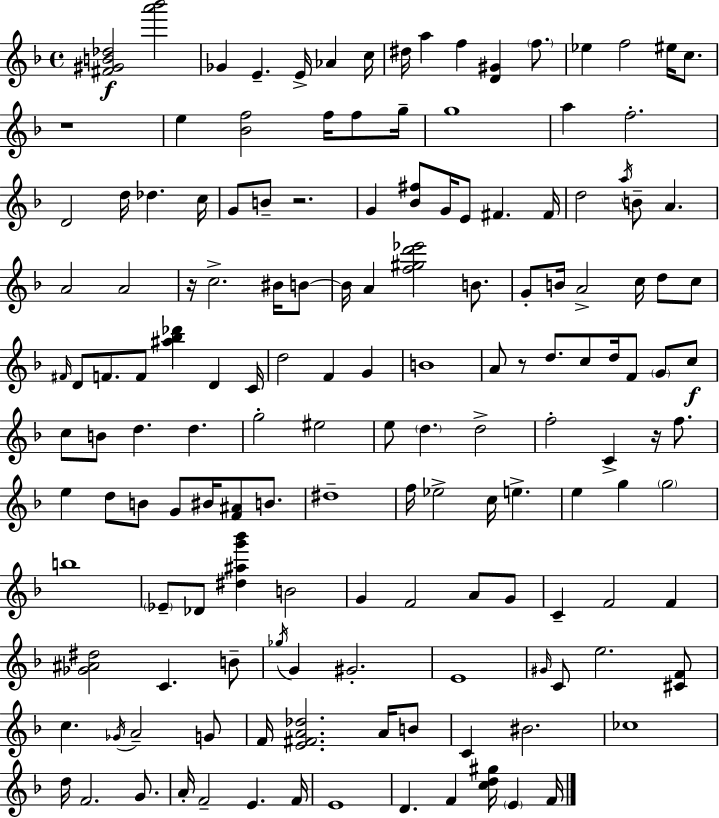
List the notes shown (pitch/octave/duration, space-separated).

[F#4,G#4,B4,Db5]/h [A6,Bb6]/h Gb4/q E4/q. E4/s Ab4/q C5/s D#5/s A5/q F5/q [D4,G#4]/q F5/e. Eb5/q F5/h E#5/s C5/e. R/w E5/q [Bb4,F5]/h F5/s F5/e G5/s G5/w A5/q F5/h. D4/h D5/s Db5/q. C5/s G4/e B4/e R/h. G4/q [Bb4,F#5]/e G4/s E4/e F#4/q. F#4/s D5/h {A5/s} B4/e A4/q. A4/h A4/h R/s C5/h. B#4/s B4/e B4/s A4/q [F5,G#5,D6,Eb6]/h B4/e. G4/e B4/s A4/h C5/s D5/e C5/e {F#4/s} D4/e F4/e. F4/e [A#5,Bb5,Db6]/q D4/q C4/s D5/h F4/q G4/q B4/w A4/e R/e D5/e. C5/e D5/s F4/e G4/e C5/e C5/e B4/e D5/q. D5/q. G5/h E#5/h E5/e D5/q. D5/h F5/h C4/q R/s F5/e. E5/q D5/e B4/e G4/e B#4/s [F4,A#4]/e B4/e. D#5/w F5/s Eb5/h C5/s E5/q. E5/q G5/q G5/h B5/w Eb4/e Db4/e [D#5,A#5,G6,Bb6]/q B4/h G4/q F4/h A4/e G4/e C4/q F4/h F4/q [Gb4,A#4,D#5]/h C4/q. B4/e {Gb5/s} G4/q G#4/h. E4/w {G#4/s} C4/e E5/h. [C#4,F4]/e C5/q. {Gb4/s} A4/h G4/e F4/s [E4,F#4,A4,Db5]/h. A4/s B4/e C4/q B#4/h. Cb5/w D5/s F4/h. G4/e. A4/s F4/h E4/q. F4/s E4/w D4/q. F4/q [C5,D5,G#5]/s E4/q F4/s